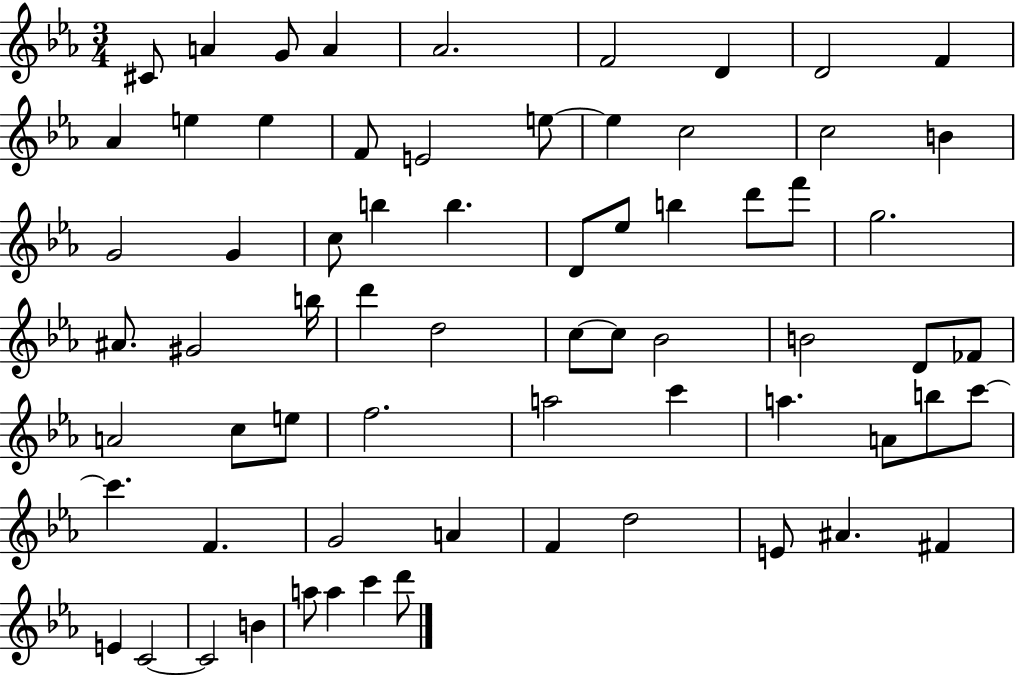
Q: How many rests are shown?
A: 0